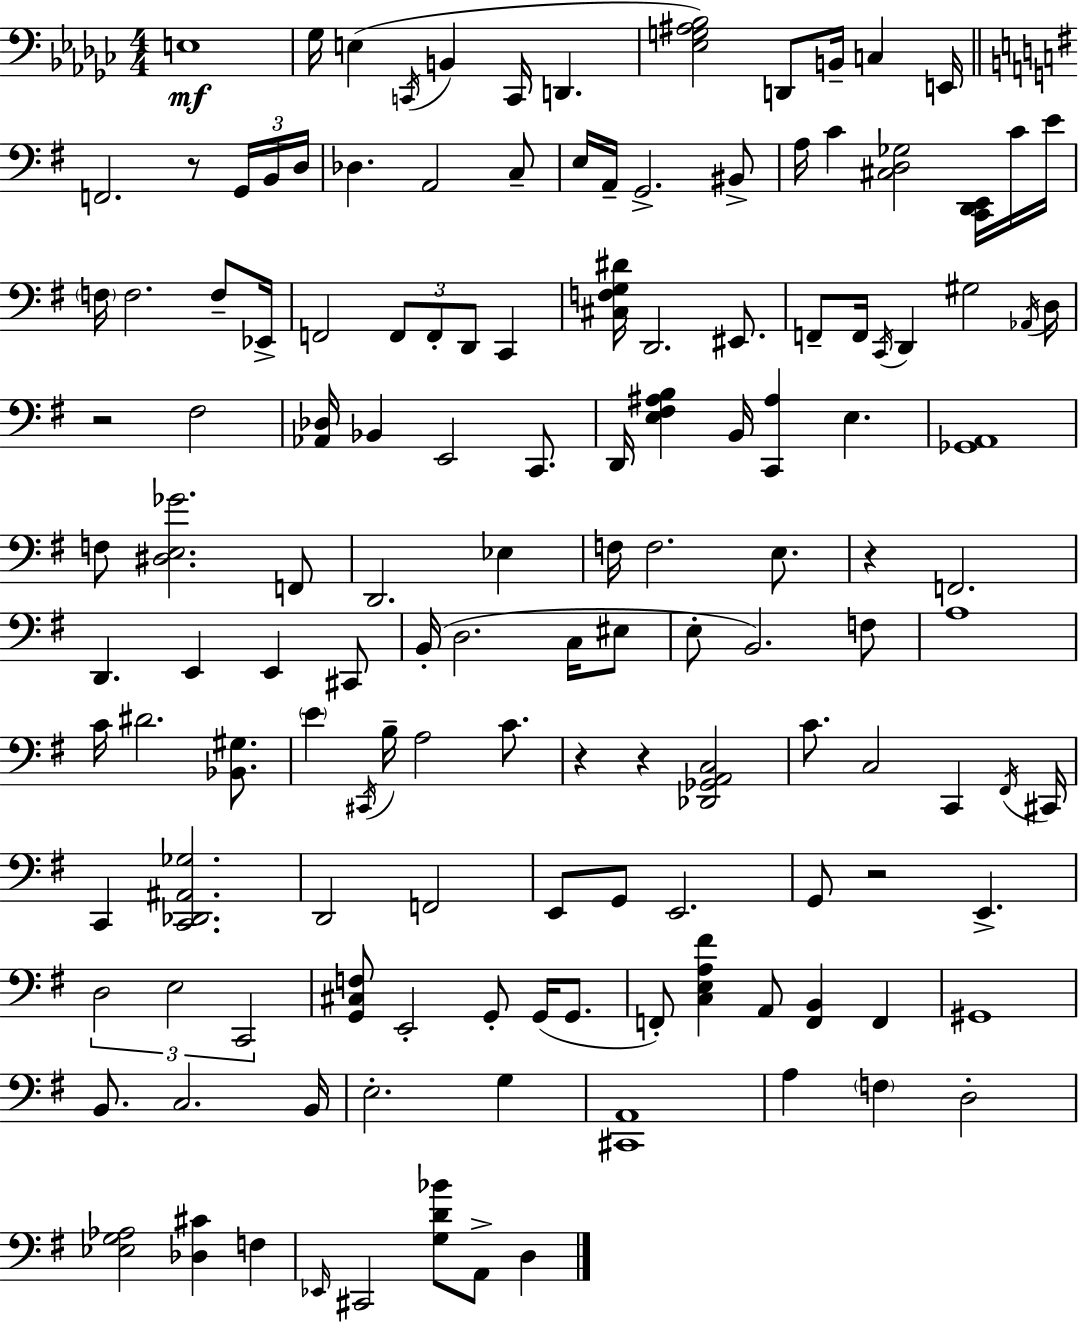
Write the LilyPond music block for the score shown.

{
  \clef bass
  \numericTimeSignature
  \time 4/4
  \key ees \minor
  e1\mf | ges16 e4( \acciaccatura { c,16 } b,4 c,16 d,4. | <ees g ais bes>2) d,8 b,16-- c4 e,16 | \bar "||" \break \key g \major f,2. r8 \tuplet 3/2 { g,16 b,16 d16 } | des4. a,2 c8-- | e16 a,16-- g,2.-> bis,8-> | a16 c'4 <cis d ges>2 <c, d, e,>16 c'16 e'16 | \break \parenthesize f16 f2. f8-- ees,16-> | f,2 \tuplet 3/2 { f,8 f,8-. d,8 } c,4 | <cis f g dis'>16 d,2. eis,8. | f,8-- f,16 \acciaccatura { c,16 } d,4 gis2 \acciaccatura { aes,16 } d16 | \break r2 fis2 | <aes, des>16 bes,4 e,2 c,8. | d,16 <e fis ais b>4 b,16 <c, ais>4 e4. | <ges, a,>1 | \break f8 <dis e ges'>2. f,8 | d,2. ees4 | f16 f2. e8. | r4 f,2. | \break d,4. e,4 e,4 cis,8 | b,16-.( d2. c16 eis8 | e8-. b,2.) f8 | a1 | \break c'16 dis'2. <bes, gis>8. | \parenthesize e'4 \acciaccatura { cis,16 } b16-- a2 c'8. | r4 r4 <des, ges, a, c>2 | c'8. c2 c,4 \acciaccatura { fis,16 } cis,16 | \break c,4 <c, des, ais, ges>2. | d,2 f,2 | e,8 g,8 e,2. | g,8 r2 e,4.-> | \break \tuplet 3/2 { d2 e2 c,2 } | <g, cis f>8 e,2-. g,8-. g,16( g,8. | f,8-.) <c e a fis'>4 a,8 <f, b,>4 f,4 | gis,1 | \break b,8. c2. b,16 | e2.-. g4 | <cis, a,>1 | a4 \parenthesize f4 d2-. | \break <ees g aes>2 <des cis'>4 f4 | \grace { ees,16 } cis,2 <g d' bes'>8 a,8-> d4 | \bar "|."
}